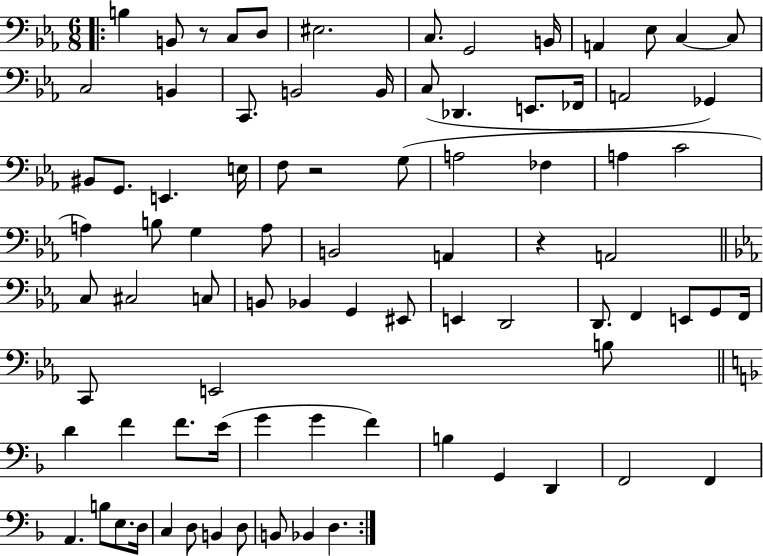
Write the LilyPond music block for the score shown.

{
  \clef bass
  \numericTimeSignature
  \time 6/8
  \key ees \major
  \repeat volta 2 { \bar ".|:" b4 b,8 r8 c8 d8 | eis2. | c8. g,2 b,16 | a,4 ees8 c4~ c8 | \break c2 b,4 | c,8. b,2 b,16 | c8( des,4. e,8. fes,16 | a,2 ges,4) | \break bis,8 g,8. e,4. e16 | f8 r2 g8( | a2 fes4 | a4 c'2 | \break a4) b8 g4 a8 | b,2 a,4 | r4 a,2 | \bar "||" \break \key ees \major c8 cis2 c8 | b,8 bes,4 g,4 eis,8 | e,4 d,2 | d,8. f,4 e,8 g,8 f,16 | \break c,8 e,2 b8 | \bar "||" \break \key d \minor d'4 f'4 f'8. e'16( | g'4 g'4 f'4) | b4 g,4 d,4 | f,2 f,4 | \break a,4. b8 e8. d16 | c4 d8 b,4 d8 | b,8 bes,4 d4. | }
}